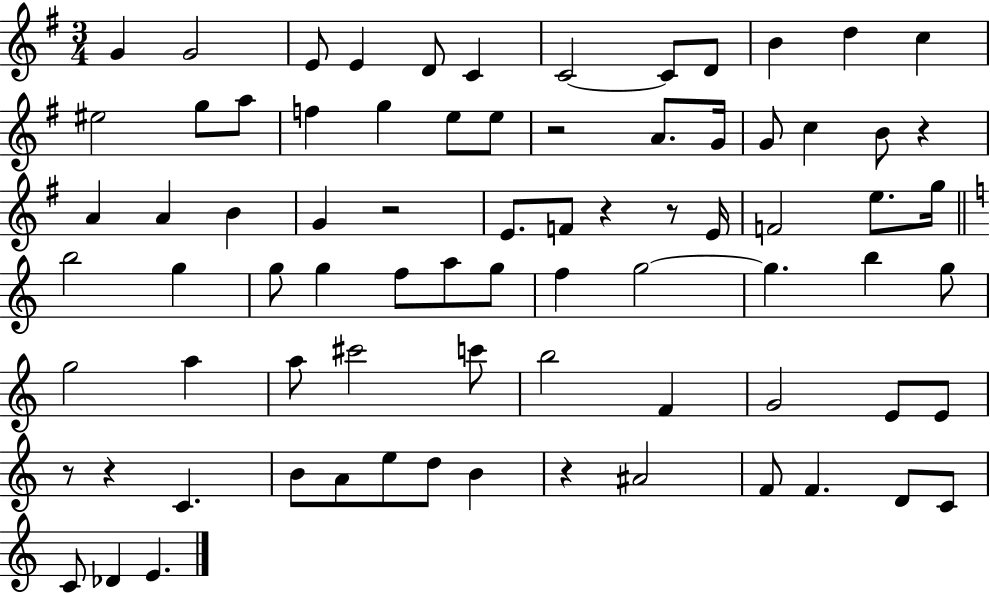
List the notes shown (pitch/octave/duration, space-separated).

G4/q G4/h E4/e E4/q D4/e C4/q C4/h C4/e D4/e B4/q D5/q C5/q E#5/h G5/e A5/e F5/q G5/q E5/e E5/e R/h A4/e. G4/s G4/e C5/q B4/e R/q A4/q A4/q B4/q G4/q R/h E4/e. F4/e R/q R/e E4/s F4/h E5/e. G5/s B5/h G5/q G5/e G5/q F5/e A5/e G5/e F5/q G5/h G5/q. B5/q G5/e G5/h A5/q A5/e C#6/h C6/e B5/h F4/q G4/h E4/e E4/e R/e R/q C4/q. B4/e A4/e E5/e D5/e B4/q R/q A#4/h F4/e F4/q. D4/e C4/e C4/e Db4/q E4/q.